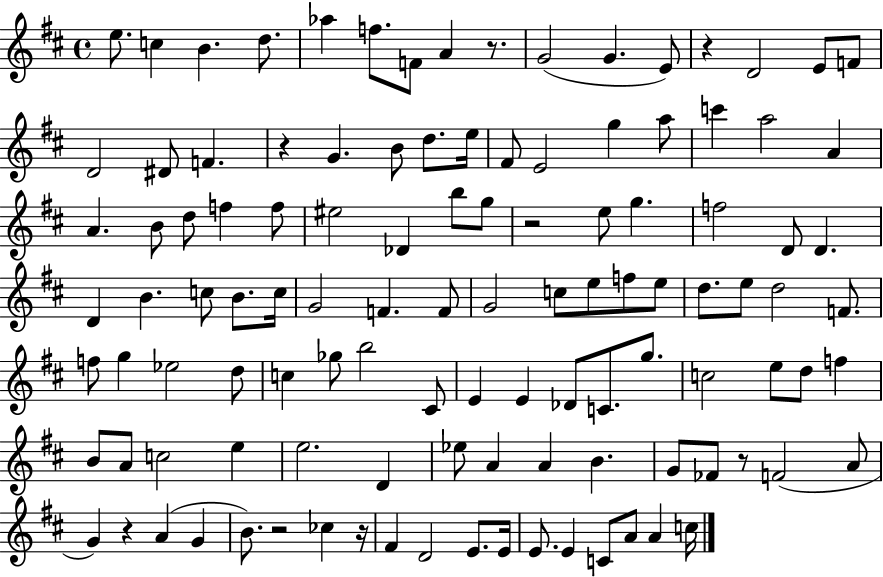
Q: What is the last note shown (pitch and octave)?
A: C5